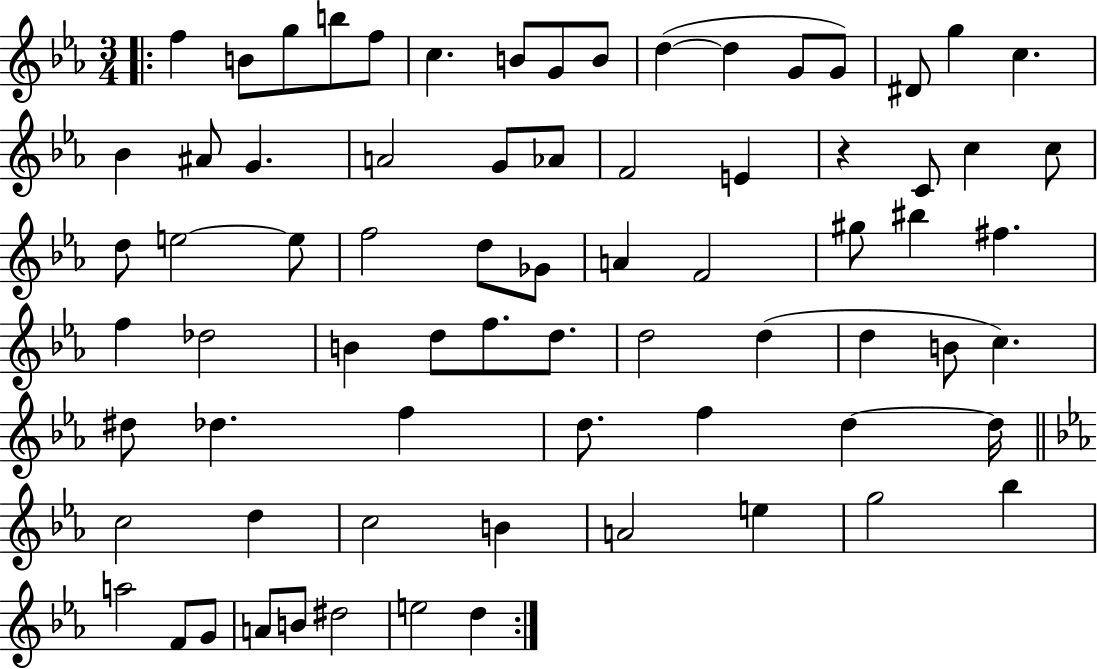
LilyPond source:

{
  \clef treble
  \numericTimeSignature
  \time 3/4
  \key ees \major
  \repeat volta 2 { \bar ".|:" f''4 b'8 g''8 b''8 f''8 | c''4. b'8 g'8 b'8 | d''4~( d''4 g'8 g'8) | dis'8 g''4 c''4. | \break bes'4 ais'8 g'4. | a'2 g'8 aes'8 | f'2 e'4 | r4 c'8 c''4 c''8 | \break d''8 e''2~ e''8 | f''2 d''8 ges'8 | a'4 f'2 | gis''8 bis''4 fis''4. | \break f''4 des''2 | b'4 d''8 f''8. d''8. | d''2 d''4( | d''4 b'8 c''4.) | \break dis''8 des''4. f''4 | d''8. f''4 d''4~ d''16 | \bar "||" \break \key ees \major c''2 d''4 | c''2 b'4 | a'2 e''4 | g''2 bes''4 | \break a''2 f'8 g'8 | a'8 b'8 dis''2 | e''2 d''4 | }
}